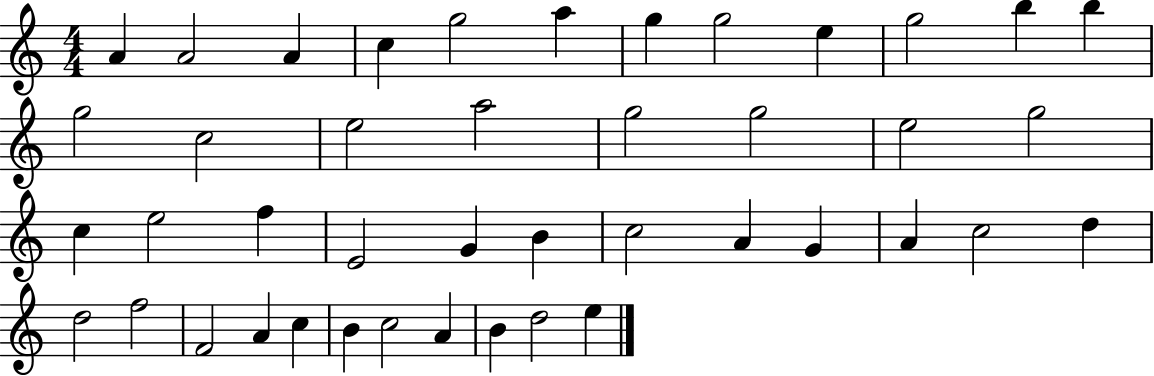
X:1
T:
M:4/4
L:1/8
K:C
A2 A4 A2 | c2 g4 a2 | g2 g4 e2 | g4 b2 b2 |
g4 c4 | e4 a4 | g4 g4 | e4 g4 |
c2 e4 f2 | E4 G2 B2 | c4 A2 G2 | A2 c4 d2 |
d4 f4 | F4 A2 c2 | B2 c4 A2 | B2 d4 e2 |]